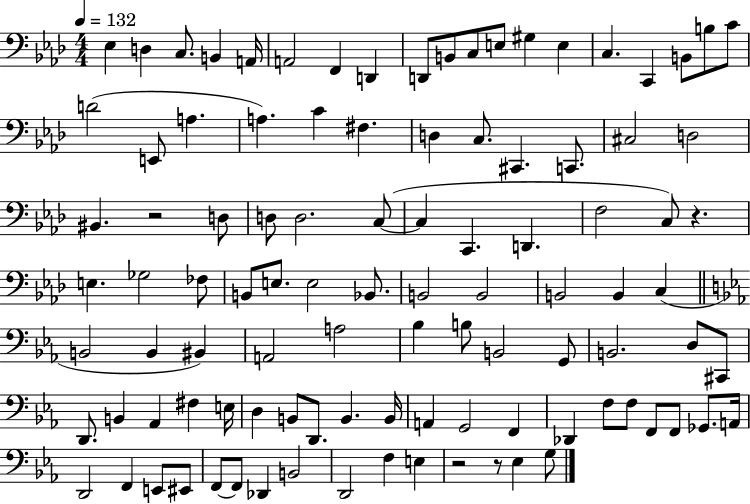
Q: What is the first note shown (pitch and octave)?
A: Eb3